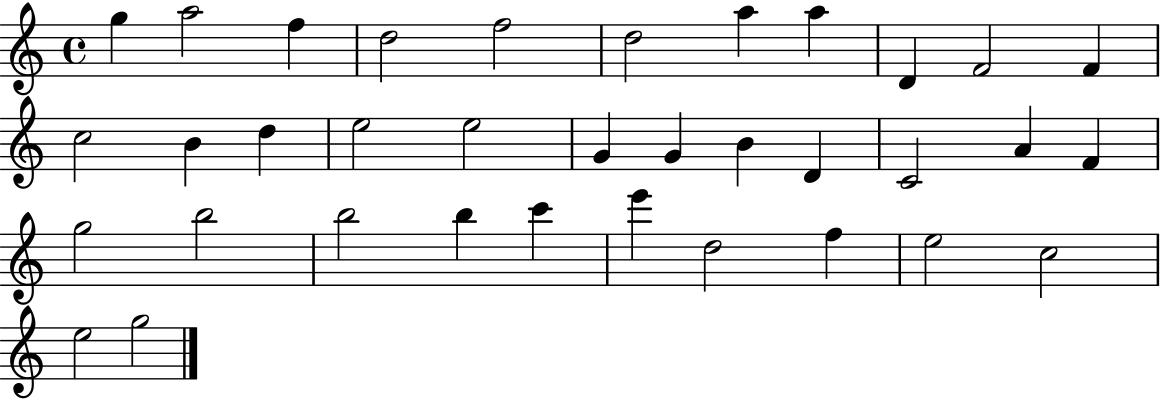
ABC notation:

X:1
T:
M:C
L:1/8
K:C
g2 a4 f2 | d4 f4 | d4 a2 a2 | D2 F4 F2 |
c4 B2 d2 | e4 e4 | G2 G2 B2 D2 | C4 A2 F2 |
g4 b4 | b4 b2 c'2 | e'2 d4 f2 | e4 c4 |
e4 g4 |]